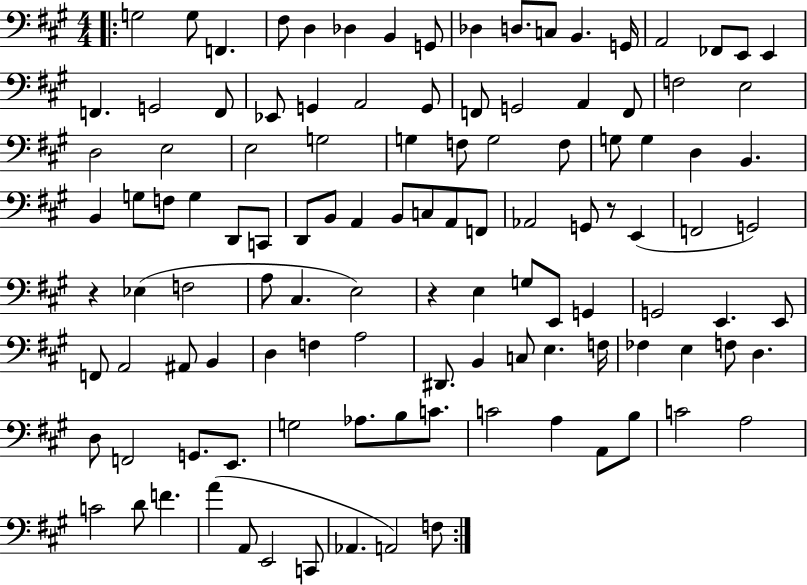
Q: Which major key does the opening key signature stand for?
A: A major